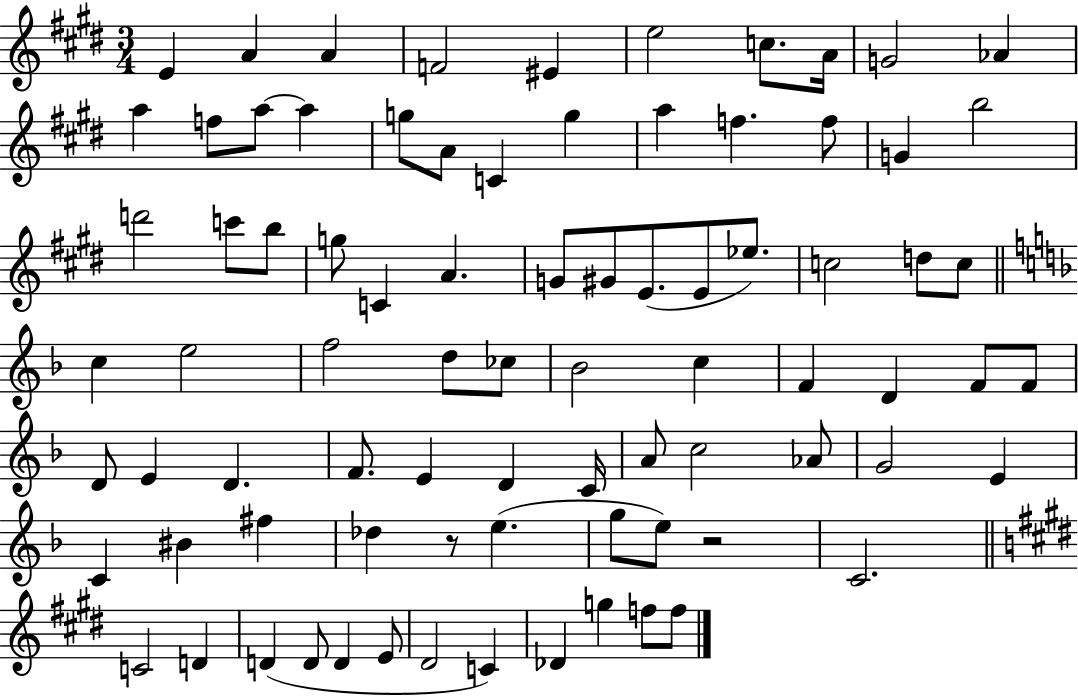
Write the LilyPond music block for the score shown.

{
  \clef treble
  \numericTimeSignature
  \time 3/4
  \key e \major
  e'4 a'4 a'4 | f'2 eis'4 | e''2 c''8. a'16 | g'2 aes'4 | \break a''4 f''8 a''8~ a''4 | g''8 a'8 c'4 g''4 | a''4 f''4. f''8 | g'4 b''2 | \break d'''2 c'''8 b''8 | g''8 c'4 a'4. | g'8 gis'8 e'8.( e'8 ees''8.) | c''2 d''8 c''8 | \break \bar "||" \break \key f \major c''4 e''2 | f''2 d''8 ces''8 | bes'2 c''4 | f'4 d'4 f'8 f'8 | \break d'8 e'4 d'4. | f'8. e'4 d'4 c'16 | a'8 c''2 aes'8 | g'2 e'4 | \break c'4 bis'4 fis''4 | des''4 r8 e''4.( | g''8 e''8) r2 | c'2. | \break \bar "||" \break \key e \major c'2 d'4 | d'4( d'8 d'4 e'8 | dis'2 c'4) | des'4 g''4 f''8 f''8 | \break \bar "|."
}